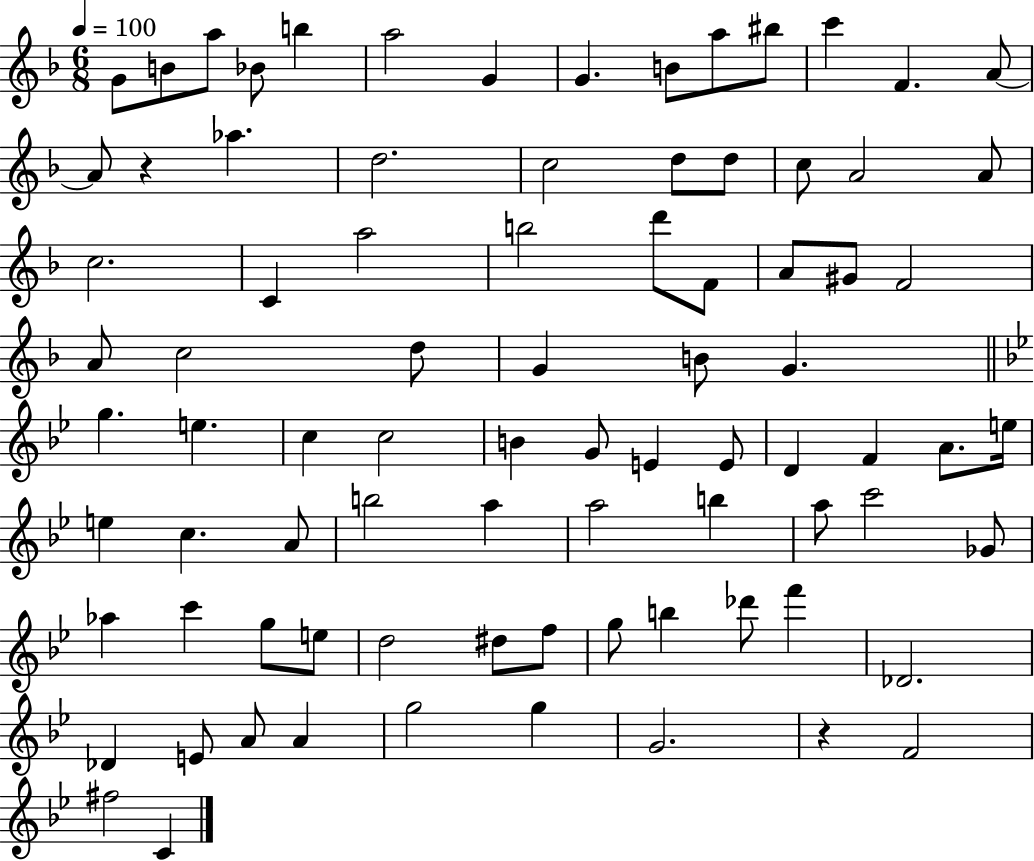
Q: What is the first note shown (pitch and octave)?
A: G4